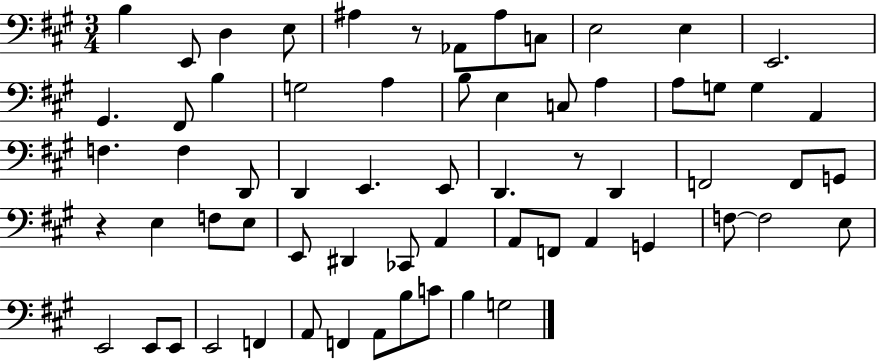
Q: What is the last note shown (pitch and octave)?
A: G3